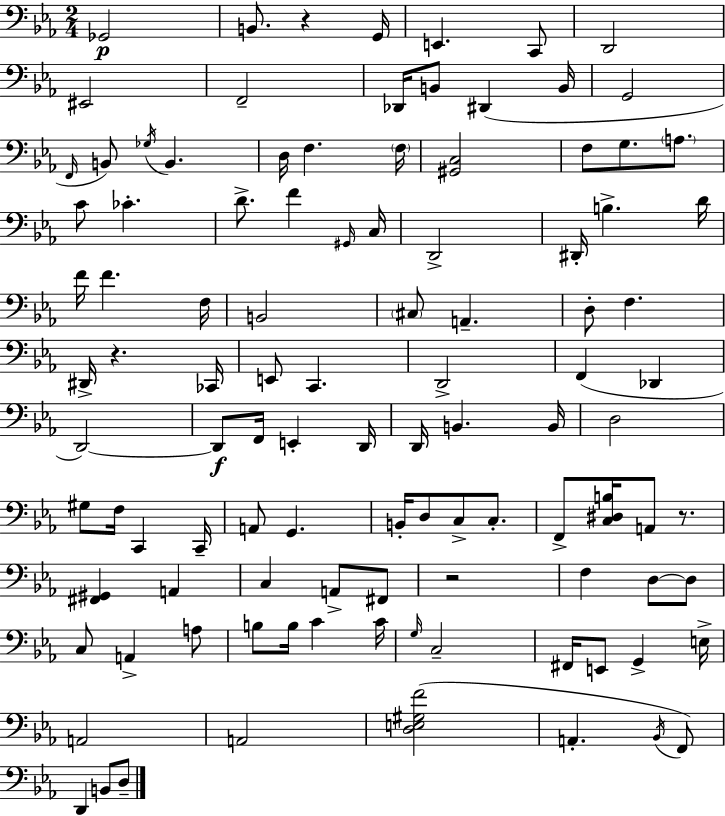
Gb2/h B2/e. R/q G2/s E2/q. C2/e D2/h E#2/h F2/h Db2/s B2/e D#2/q B2/s G2/h {F2/s} B2/e {Gb3/s} B2/q. D3/s F3/q. F3/s [G#2,C3]/h F3/e G3/e. A3/e. C4/e Cb4/q. D4/e. F4/q {G#2/s} C3/s D2/h D#2/s B3/q. D4/s F4/s F4/q. F3/s B2/h C#3/e A2/q. D3/e F3/q. D#2/s R/q. Cb2/s E2/e C2/q. D2/h F2/q Db2/q D2/h D2/e F2/s E2/q D2/s D2/s B2/q. B2/s D3/h G#3/e F3/s C2/q C2/s A2/e G2/q. B2/s D3/e C3/e C3/e. F2/e [C3,D#3,B3]/s A2/e R/e. [F#2,G#2]/q A2/q C3/q A2/e F#2/e R/h F3/q D3/e D3/e C3/e A2/q A3/e B3/e B3/s C4/q C4/s {G3/s} C3/h F#2/s E2/e G2/q E3/s A2/h A2/h [D3,E3,G#3,F4]/h A2/q. {Bb2/s} F2/e D2/q B2/e D3/e